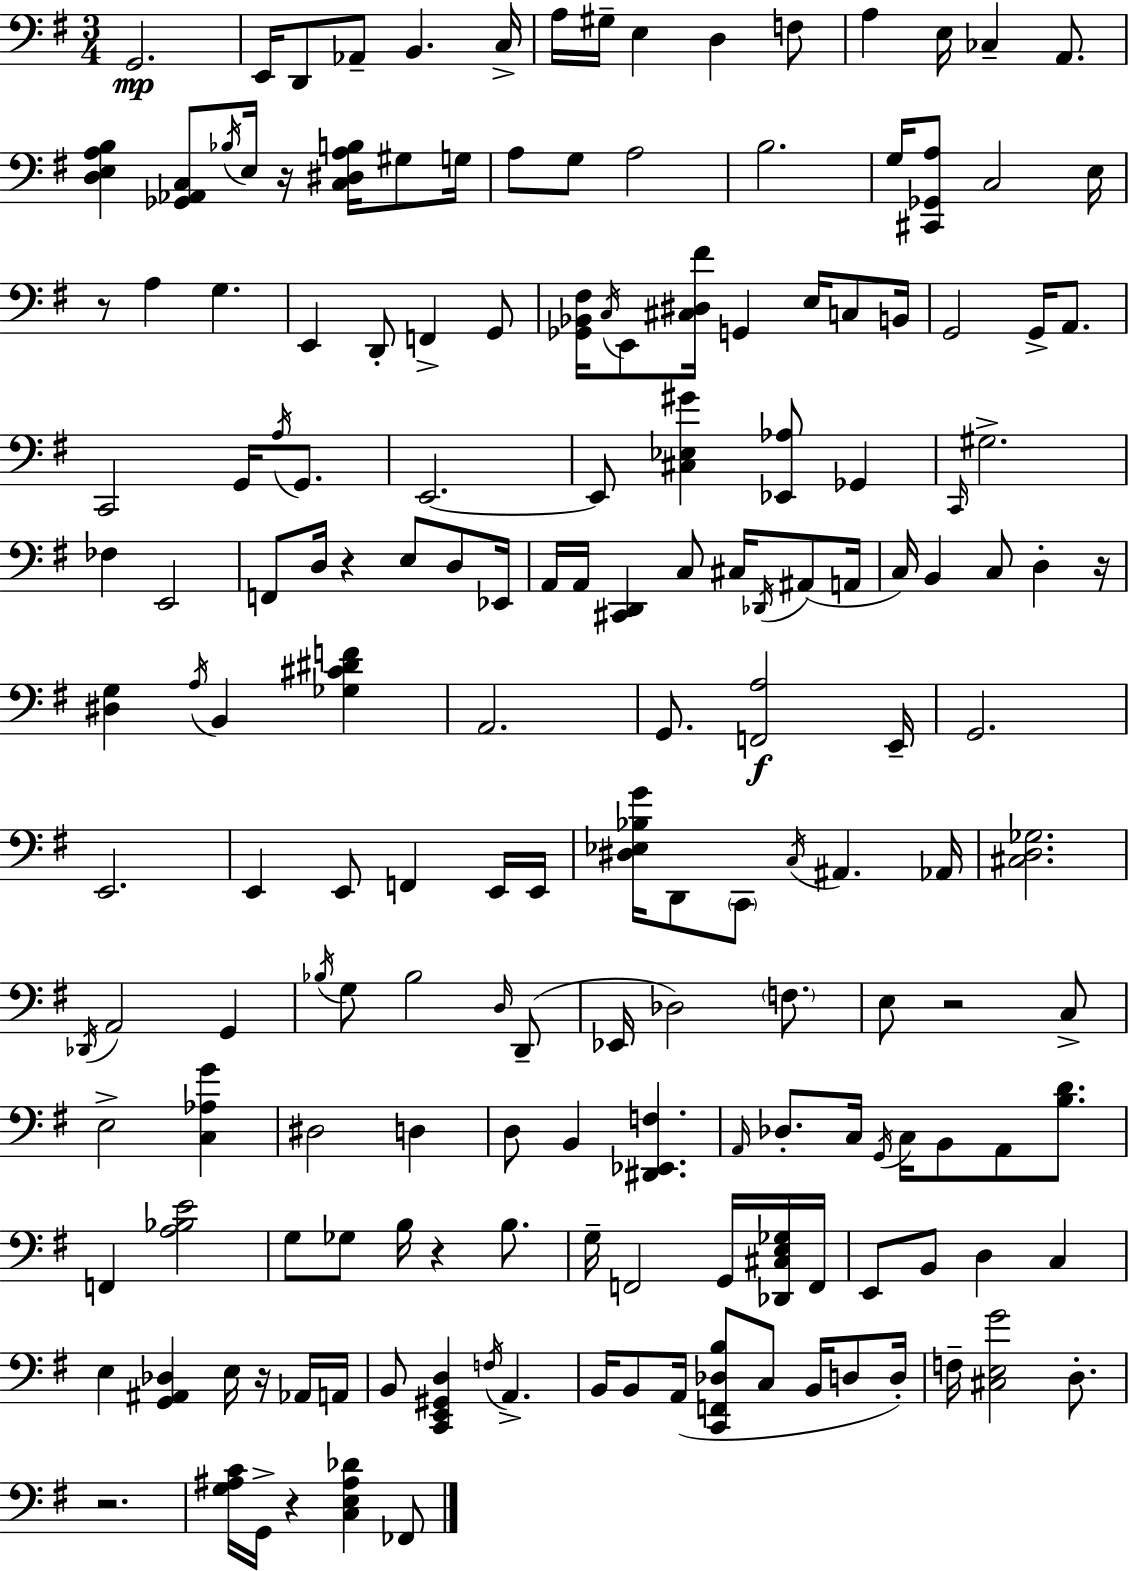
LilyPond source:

{
  \clef bass
  \numericTimeSignature
  \time 3/4
  \key e \minor
  g,2.\mp | e,16 d,8 aes,8-- b,4. c16-> | a16 gis16-- e4 d4 f8 | a4 e16 ces4-- a,8. | \break <d e a b>4 <ges, aes, c>8 \acciaccatura { bes16 } e16 r16 <c dis a b>16 gis8 g16 | a8 g8 a2 | b2. | g16 <cis, ges, a>8 c2 e16 | \break r8 a4 g4. | e,4 d,8-. f,4-> g,8 | <ges, bes, fis>16 \acciaccatura { c16 } e,8 <cis dis fis'>16 g,4 e16 c8 b,16 | g,2 g,16-> a,8. | \break c,2 g,16 \acciaccatura { a16 } g,8. | e,2.~ | e,8 <cis ees gis'>4 <ees, aes>8 ges,4 | \grace { c,16 } gis2.-> | \break fes4 e,2 | f,8 d16 r4 e8 d8 ees,16 | a,16 a,16 <cis, d,>4 c8 cis16 \acciaccatura { des,16 }( ais,8 a,16 | c16) b,4 c8 d4-. r16 | \break <dis g>4 \acciaccatura { a16 } b,4 <ges cis' dis' f'>4 | a,2. | g,8. <f, a>2\f e,16-- | g,2. | \break e,2. | e,4 e,8 f,4 e,16 e,16 | <dis ees bes g'>16 d,8 \parenthesize c,8 \acciaccatura { c16 } ais,4. aes,16 | <cis d ges>2. | \break \acciaccatura { des,16 } a,2 g,4 | \acciaccatura { bes16 } g8 bes2 \grace { d16 } d,8--( | ees,16 des2) \parenthesize f8. | e8 r2 c8-> | \break e2-> <c aes g'>4 | dis2 d4 | d8 b,4 <dis, ees, f>4. | \grace { a,16 } des8.-. c16 \acciaccatura { g,16 } c16 b,8 a,8 <b d'>8. | \break f,4 <a bes e'>2 | g8 ges8 b16 r4 b8. | g16-- f,2 g,16 <des, cis e ges>16 f,16 | e,8 b,8 d4 c4 | \break e4 <g, ais, des>4 e16 r16 aes,16 a,16 | b,8 <c, e, gis, d>4 \acciaccatura { f16 } a,4.-> | b,16 b,8 a,16( <c, f, des b>8 c8 b,16 d8 d16-.) | f16-- <cis e g'>2 d8.-. | \break r2. | <g ais c'>16 g,16-> r4 <c e ais des'>4 fes,8 | \bar "|."
}